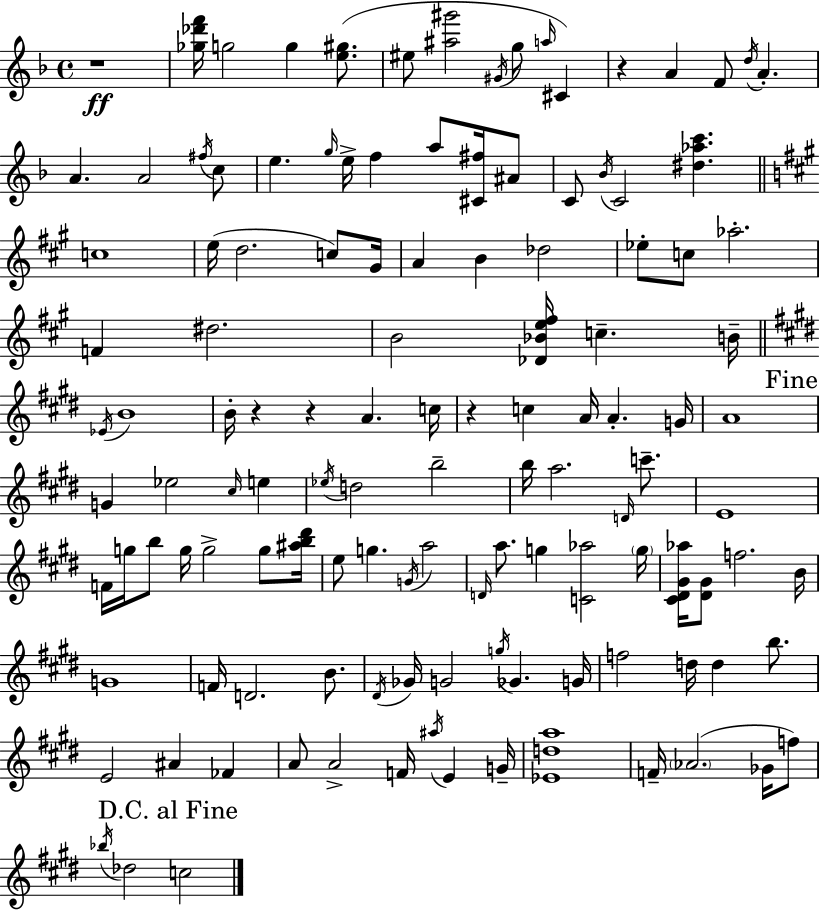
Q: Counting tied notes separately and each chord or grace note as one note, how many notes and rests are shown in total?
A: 124